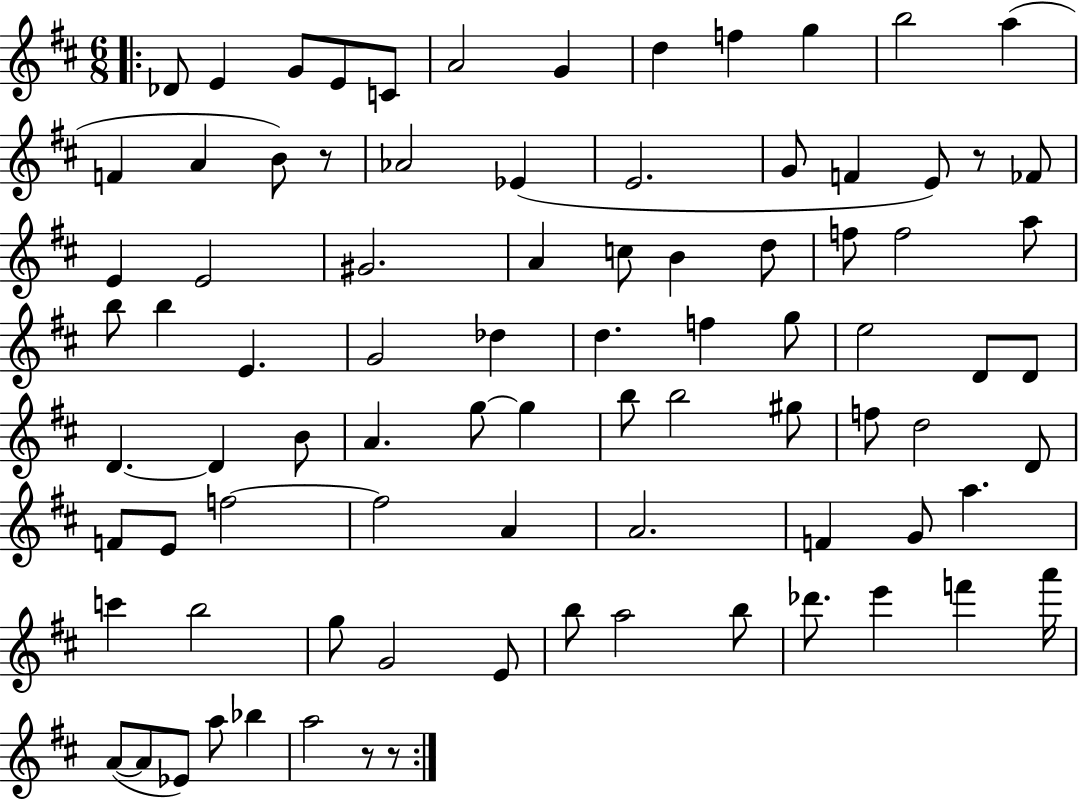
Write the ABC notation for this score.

X:1
T:
M:6/8
L:1/8
K:D
|: _D E2 G E =C | A4 G2 | d2 =f2 g2 | b4 (a2 |
=F2 A2 B) z | _A4 (_E2 | E6 | G =F2 E) z _F |
E2 E4 | ^G6 | A2 =c B2 d | =f =f4 a |
b b2 E3 | G4 _d2 | d3 =f2 g | e4 D D |
D3- D2 B | A3 g- g2 | b b4 ^g | =f d4 D |
=F E =f4- | =f4 A2 | A6 | =F2 G a3 |
=c'2 b4 | g G4 E | b a4 b | _d'3/2 e'2 =f'2 a'/2 |
(A- A _E) a _b2 | a4 z z :|